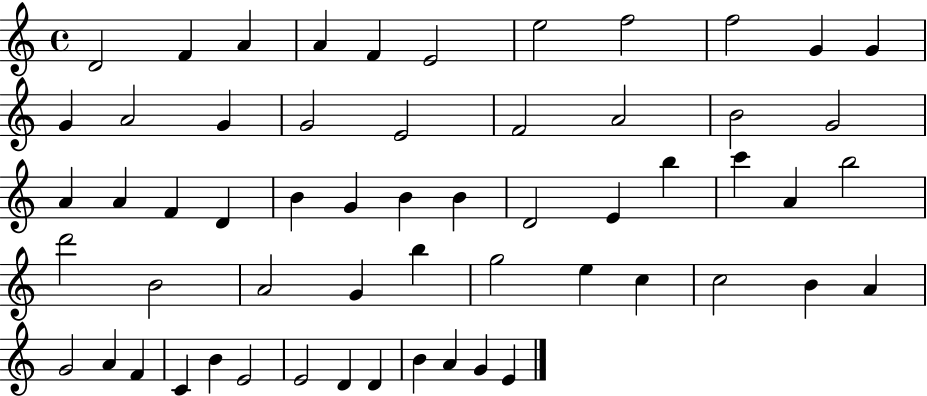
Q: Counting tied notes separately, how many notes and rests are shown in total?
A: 58